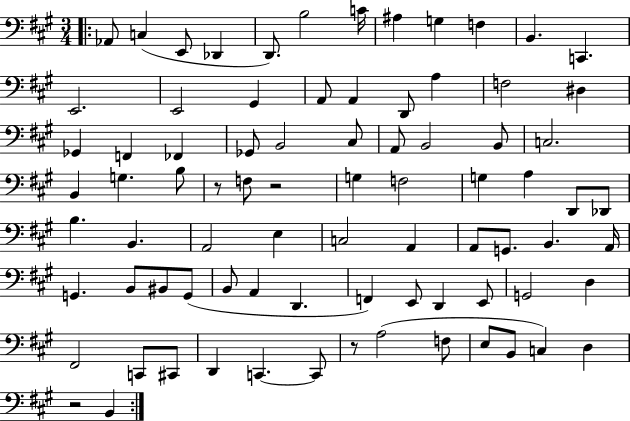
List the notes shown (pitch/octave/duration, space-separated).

Ab2/e C3/q E2/e Db2/q D2/e. B3/h C4/s A#3/q G3/q F3/q B2/q. C2/q. E2/h. E2/h G#2/q A2/e A2/q D2/e A3/q F3/h D#3/q Gb2/q F2/q Fb2/q Gb2/e B2/h C#3/e A2/e B2/h B2/e C3/h. B2/q G3/q. B3/e R/e F3/e R/h G3/q F3/h G3/q A3/q D2/e Db2/e B3/q. B2/q. A2/h E3/q C3/h A2/q A2/e G2/e. B2/q. A2/s G2/q. B2/e B#2/e G2/e B2/e A2/q D2/q. F2/q E2/e D2/q E2/e G2/h D3/q F#2/h C2/e C#2/e D2/q C2/q. C2/e R/e A3/h F3/e E3/e B2/e C3/q D3/q R/h B2/q